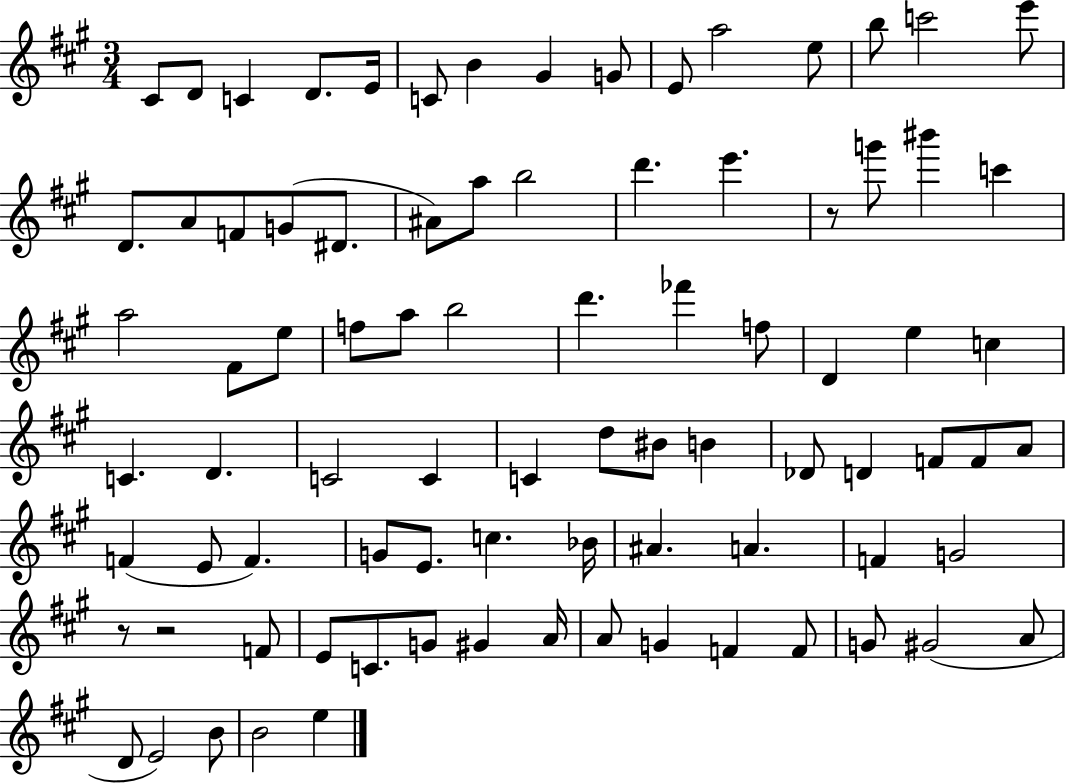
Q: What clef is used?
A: treble